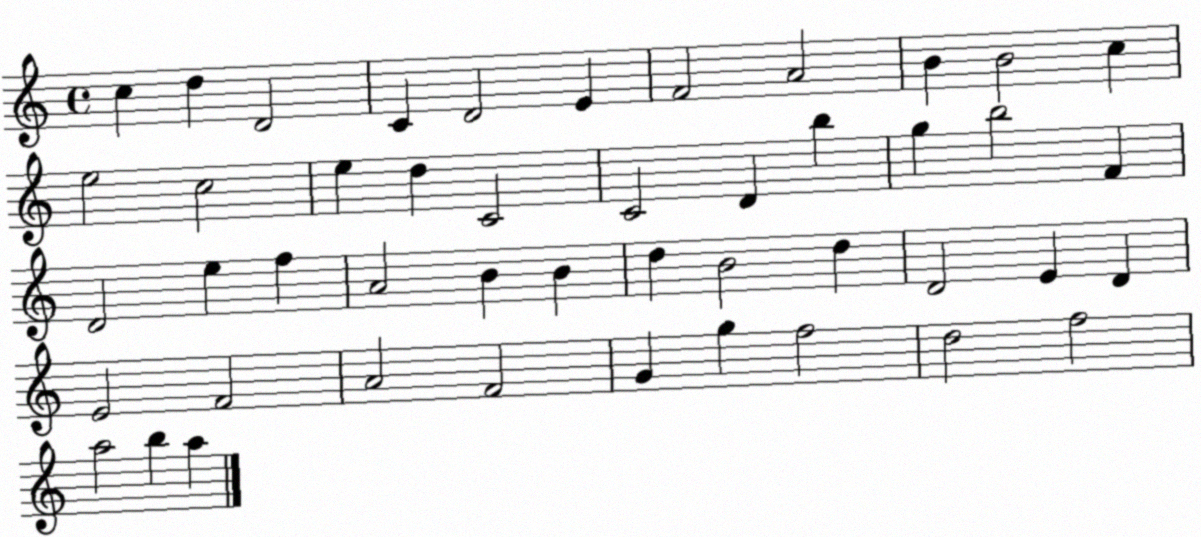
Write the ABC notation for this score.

X:1
T:
M:C
L:1/8
K:C
c2 d2 D4 | C2 D4 E2 | F4 A4 | B2 B4 c2 |
e4 c4 | e2 d2 C4 | C4 D2 b2 | g2 b4 F2 |
D4 e2 f2 | A4 B2 B2 | d2 B4 d2 | D4 E2 D2 |
E4 F4 | A4 F4 | G2 g2 f4 | d4 f4 |
a4 b2 a2 |]